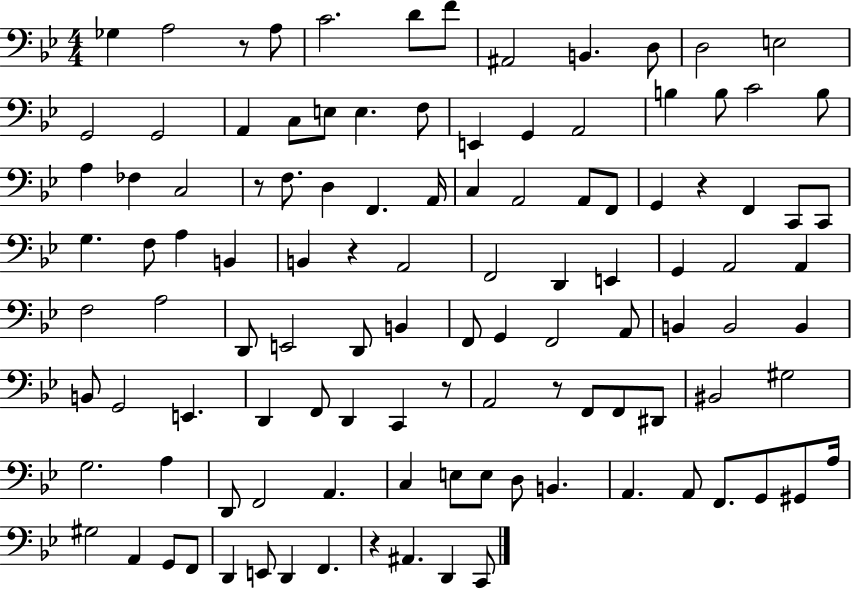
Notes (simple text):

Gb3/q A3/h R/e A3/e C4/h. D4/e F4/e A#2/h B2/q. D3/e D3/h E3/h G2/h G2/h A2/q C3/e E3/e E3/q. F3/e E2/q G2/q A2/h B3/q B3/e C4/h B3/e A3/q Fb3/q C3/h R/e F3/e. D3/q F2/q. A2/s C3/q A2/h A2/e F2/e G2/q R/q F2/q C2/e C2/e G3/q. F3/e A3/q B2/q B2/q R/q A2/h F2/h D2/q E2/q G2/q A2/h A2/q F3/h A3/h D2/e E2/h D2/e B2/q F2/e G2/q F2/h A2/e B2/q B2/h B2/q B2/e G2/h E2/q. D2/q F2/e D2/q C2/q R/e A2/h R/e F2/e F2/e D#2/e B#2/h G#3/h G3/h. A3/q D2/e F2/h A2/q. C3/q E3/e E3/e D3/e B2/q. A2/q. A2/e F2/e. G2/e G#2/e A3/s G#3/h A2/q G2/e F2/e D2/q E2/e D2/q F2/q. R/q A#2/q. D2/q C2/e